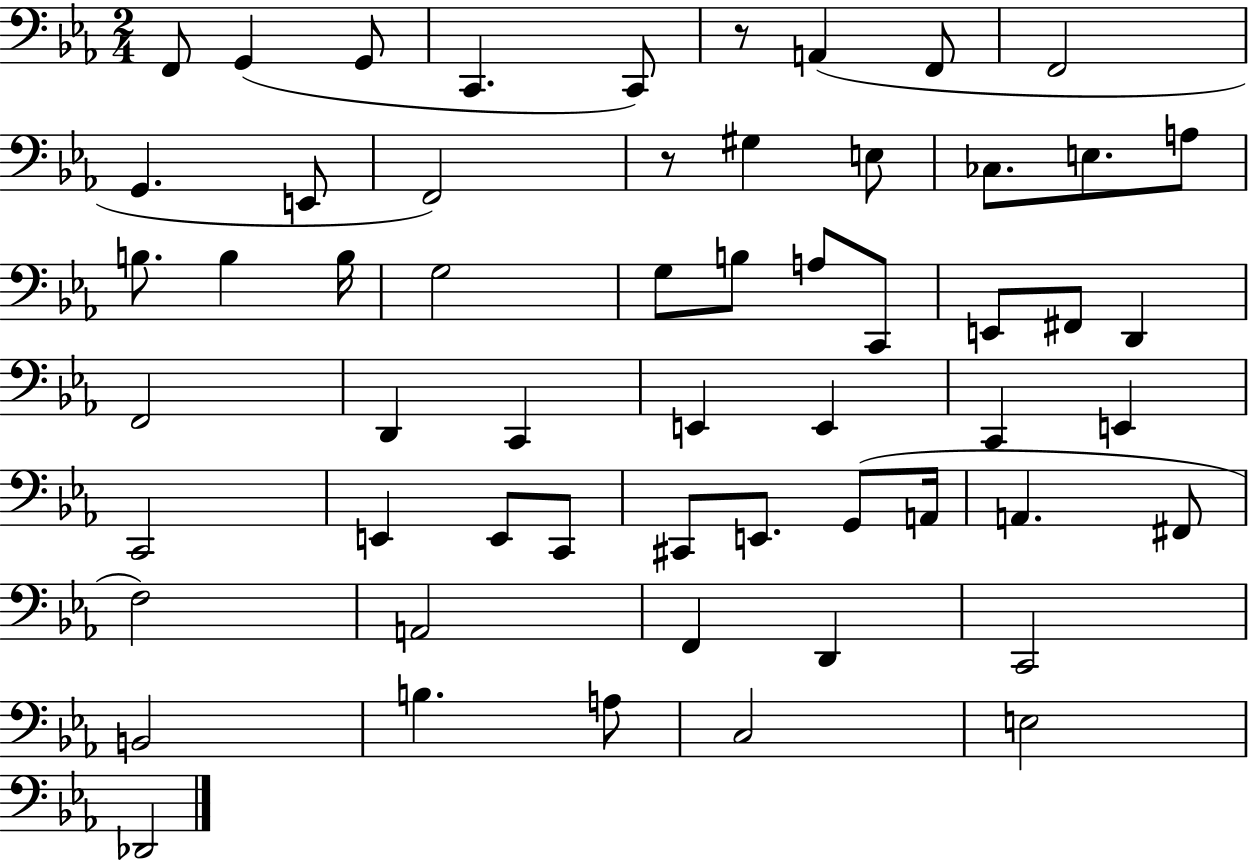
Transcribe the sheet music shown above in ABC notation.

X:1
T:
M:2/4
L:1/8
K:Eb clef=bass
F,, (G,,2 G,, | C,,3 C,,) | z (=A,,2 F,, | F,,4 |
G,,3 =E,, | F,,4) | z ^G,2 =E, | _C,3/2 =E,3/2 =A, |
=B,3/2 =B,2 =B,/2 | G,4 | G, =B, =A, C,, | =E,, ^F,, D,,2 |
F,,4 | D,,2 C,,2 | =E,,2 =E,,2 | C,,2 =E,,2 |
C,,4 | =E,,2 =E,, C,, | ^C,, =E,,3/2 (G,, =A,,/2 | =A,,3 ^F,, |
F,4) | =A,,4 | F,,2 D,,2 | C,,4 |
=B,,4 | =B,3 =A, | C,4 | =E,4 |
_D,,4 |]